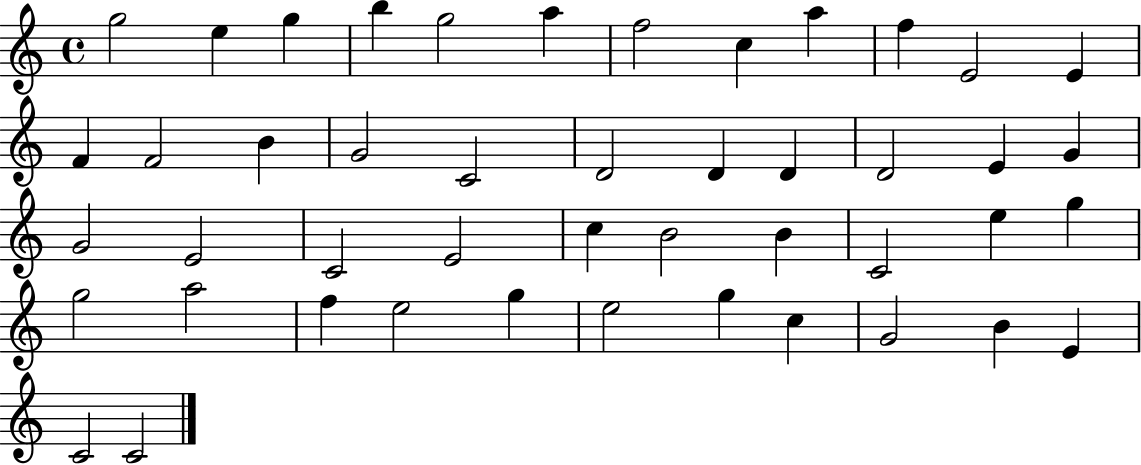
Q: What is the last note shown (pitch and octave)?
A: C4